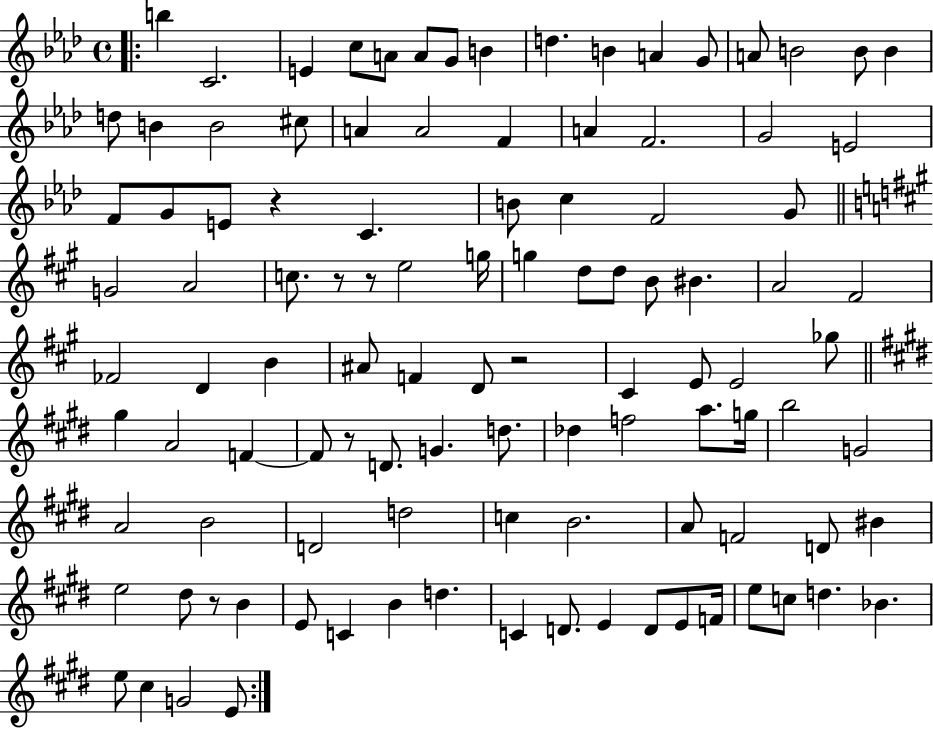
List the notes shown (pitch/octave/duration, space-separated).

B5/q C4/h. E4/q C5/e A4/e A4/e G4/e B4/q D5/q. B4/q A4/q G4/e A4/e B4/h B4/e B4/q D5/e B4/q B4/h C#5/e A4/q A4/h F4/q A4/q F4/h. G4/h E4/h F4/e G4/e E4/e R/q C4/q. B4/e C5/q F4/h G4/e G4/h A4/h C5/e. R/e R/e E5/h G5/s G5/q D5/e D5/e B4/e B#4/q. A4/h F#4/h Fb4/h D4/q B4/q A#4/e F4/q D4/e R/h C#4/q E4/e E4/h Gb5/e G#5/q A4/h F4/q F4/e R/e D4/e. G4/q. D5/e. Db5/q F5/h A5/e. G5/s B5/h G4/h A4/h B4/h D4/h D5/h C5/q B4/h. A4/e F4/h D4/e B#4/q E5/h D#5/e R/e B4/q E4/e C4/q B4/q D5/q. C4/q D4/e. E4/q D4/e E4/e F4/s E5/e C5/e D5/q. Bb4/q. E5/e C#5/q G4/h E4/e